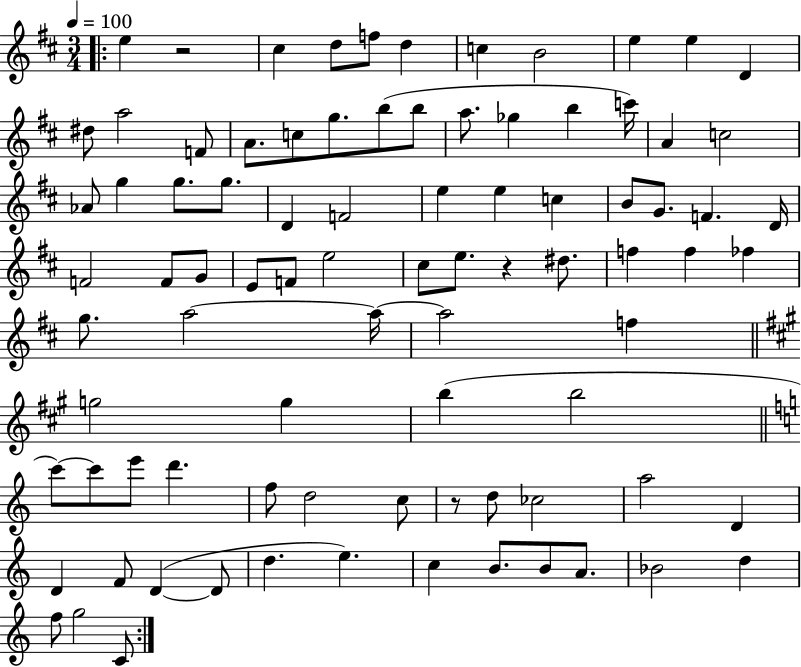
{
  \clef treble
  \numericTimeSignature
  \time 3/4
  \key d \major
  \tempo 4 = 100
  \repeat volta 2 { \bar ".|:" e''4 r2 | cis''4 d''8 f''8 d''4 | c''4 b'2 | e''4 e''4 d'4 | \break dis''8 a''2 f'8 | a'8. c''8 g''8. b''8( b''8 | a''8. ges''4 b''4 c'''16) | a'4 c''2 | \break aes'8 g''4 g''8. g''8. | d'4 f'2 | e''4 e''4 c''4 | b'8 g'8. f'4. d'16 | \break f'2 f'8 g'8 | e'8 f'8 e''2 | cis''8 e''8. r4 dis''8. | f''4 f''4 fes''4 | \break g''8. a''2~ a''16~ | a''2 f''4 | \bar "||" \break \key a \major g''2 g''4 | b''4( b''2 | \bar "||" \break \key a \minor c'''8~) c'''8 e'''8 d'''4. | f''8 d''2 c''8 | r8 d''8 ces''2 | a''2 d'4 | \break d'4 f'8 d'4~( d'8 | d''4. e''4.) | c''4 b'8. b'8 a'8. | bes'2 d''4 | \break f''8 g''2 c'8 | }
}